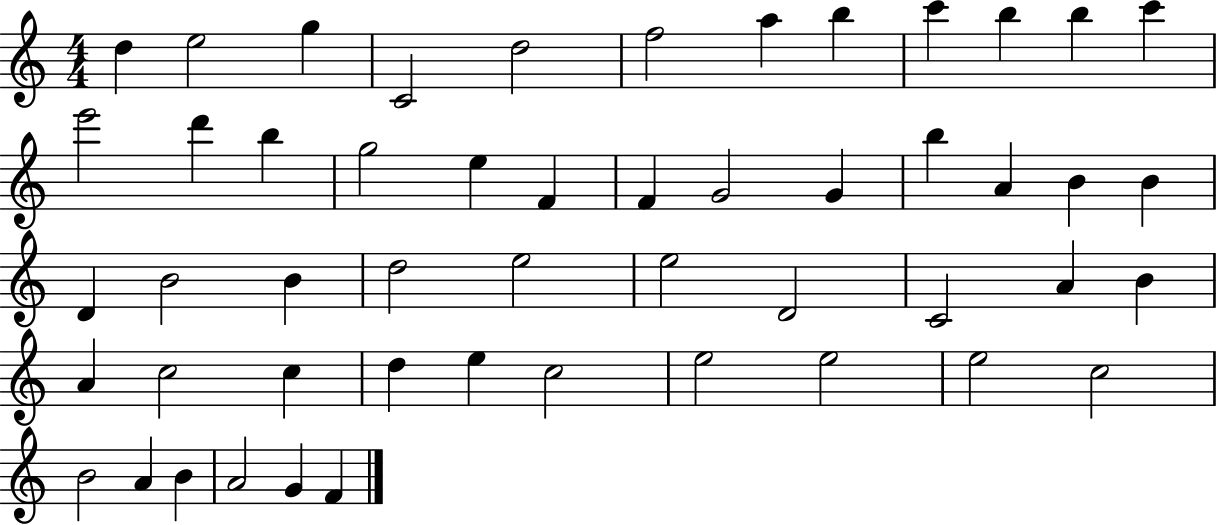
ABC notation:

X:1
T:
M:4/4
L:1/8
K:C
d2 e4 g2 | C4 d4 | f4 a2 b2 | c'2 b2 b2 c'2 |
e'4 d'2 b2 | g4 e2 F2 | F2 G4 G2 | b2 A2 B2 B2 |
D2 B4 B2 | d4 e4 | e4 D4 | C4 A2 B2 |
A2 c4 c2 | d2 e2 c4 | e4 e4 | e4 c4 |
B4 A2 B2 | A4 G2 F2 |]